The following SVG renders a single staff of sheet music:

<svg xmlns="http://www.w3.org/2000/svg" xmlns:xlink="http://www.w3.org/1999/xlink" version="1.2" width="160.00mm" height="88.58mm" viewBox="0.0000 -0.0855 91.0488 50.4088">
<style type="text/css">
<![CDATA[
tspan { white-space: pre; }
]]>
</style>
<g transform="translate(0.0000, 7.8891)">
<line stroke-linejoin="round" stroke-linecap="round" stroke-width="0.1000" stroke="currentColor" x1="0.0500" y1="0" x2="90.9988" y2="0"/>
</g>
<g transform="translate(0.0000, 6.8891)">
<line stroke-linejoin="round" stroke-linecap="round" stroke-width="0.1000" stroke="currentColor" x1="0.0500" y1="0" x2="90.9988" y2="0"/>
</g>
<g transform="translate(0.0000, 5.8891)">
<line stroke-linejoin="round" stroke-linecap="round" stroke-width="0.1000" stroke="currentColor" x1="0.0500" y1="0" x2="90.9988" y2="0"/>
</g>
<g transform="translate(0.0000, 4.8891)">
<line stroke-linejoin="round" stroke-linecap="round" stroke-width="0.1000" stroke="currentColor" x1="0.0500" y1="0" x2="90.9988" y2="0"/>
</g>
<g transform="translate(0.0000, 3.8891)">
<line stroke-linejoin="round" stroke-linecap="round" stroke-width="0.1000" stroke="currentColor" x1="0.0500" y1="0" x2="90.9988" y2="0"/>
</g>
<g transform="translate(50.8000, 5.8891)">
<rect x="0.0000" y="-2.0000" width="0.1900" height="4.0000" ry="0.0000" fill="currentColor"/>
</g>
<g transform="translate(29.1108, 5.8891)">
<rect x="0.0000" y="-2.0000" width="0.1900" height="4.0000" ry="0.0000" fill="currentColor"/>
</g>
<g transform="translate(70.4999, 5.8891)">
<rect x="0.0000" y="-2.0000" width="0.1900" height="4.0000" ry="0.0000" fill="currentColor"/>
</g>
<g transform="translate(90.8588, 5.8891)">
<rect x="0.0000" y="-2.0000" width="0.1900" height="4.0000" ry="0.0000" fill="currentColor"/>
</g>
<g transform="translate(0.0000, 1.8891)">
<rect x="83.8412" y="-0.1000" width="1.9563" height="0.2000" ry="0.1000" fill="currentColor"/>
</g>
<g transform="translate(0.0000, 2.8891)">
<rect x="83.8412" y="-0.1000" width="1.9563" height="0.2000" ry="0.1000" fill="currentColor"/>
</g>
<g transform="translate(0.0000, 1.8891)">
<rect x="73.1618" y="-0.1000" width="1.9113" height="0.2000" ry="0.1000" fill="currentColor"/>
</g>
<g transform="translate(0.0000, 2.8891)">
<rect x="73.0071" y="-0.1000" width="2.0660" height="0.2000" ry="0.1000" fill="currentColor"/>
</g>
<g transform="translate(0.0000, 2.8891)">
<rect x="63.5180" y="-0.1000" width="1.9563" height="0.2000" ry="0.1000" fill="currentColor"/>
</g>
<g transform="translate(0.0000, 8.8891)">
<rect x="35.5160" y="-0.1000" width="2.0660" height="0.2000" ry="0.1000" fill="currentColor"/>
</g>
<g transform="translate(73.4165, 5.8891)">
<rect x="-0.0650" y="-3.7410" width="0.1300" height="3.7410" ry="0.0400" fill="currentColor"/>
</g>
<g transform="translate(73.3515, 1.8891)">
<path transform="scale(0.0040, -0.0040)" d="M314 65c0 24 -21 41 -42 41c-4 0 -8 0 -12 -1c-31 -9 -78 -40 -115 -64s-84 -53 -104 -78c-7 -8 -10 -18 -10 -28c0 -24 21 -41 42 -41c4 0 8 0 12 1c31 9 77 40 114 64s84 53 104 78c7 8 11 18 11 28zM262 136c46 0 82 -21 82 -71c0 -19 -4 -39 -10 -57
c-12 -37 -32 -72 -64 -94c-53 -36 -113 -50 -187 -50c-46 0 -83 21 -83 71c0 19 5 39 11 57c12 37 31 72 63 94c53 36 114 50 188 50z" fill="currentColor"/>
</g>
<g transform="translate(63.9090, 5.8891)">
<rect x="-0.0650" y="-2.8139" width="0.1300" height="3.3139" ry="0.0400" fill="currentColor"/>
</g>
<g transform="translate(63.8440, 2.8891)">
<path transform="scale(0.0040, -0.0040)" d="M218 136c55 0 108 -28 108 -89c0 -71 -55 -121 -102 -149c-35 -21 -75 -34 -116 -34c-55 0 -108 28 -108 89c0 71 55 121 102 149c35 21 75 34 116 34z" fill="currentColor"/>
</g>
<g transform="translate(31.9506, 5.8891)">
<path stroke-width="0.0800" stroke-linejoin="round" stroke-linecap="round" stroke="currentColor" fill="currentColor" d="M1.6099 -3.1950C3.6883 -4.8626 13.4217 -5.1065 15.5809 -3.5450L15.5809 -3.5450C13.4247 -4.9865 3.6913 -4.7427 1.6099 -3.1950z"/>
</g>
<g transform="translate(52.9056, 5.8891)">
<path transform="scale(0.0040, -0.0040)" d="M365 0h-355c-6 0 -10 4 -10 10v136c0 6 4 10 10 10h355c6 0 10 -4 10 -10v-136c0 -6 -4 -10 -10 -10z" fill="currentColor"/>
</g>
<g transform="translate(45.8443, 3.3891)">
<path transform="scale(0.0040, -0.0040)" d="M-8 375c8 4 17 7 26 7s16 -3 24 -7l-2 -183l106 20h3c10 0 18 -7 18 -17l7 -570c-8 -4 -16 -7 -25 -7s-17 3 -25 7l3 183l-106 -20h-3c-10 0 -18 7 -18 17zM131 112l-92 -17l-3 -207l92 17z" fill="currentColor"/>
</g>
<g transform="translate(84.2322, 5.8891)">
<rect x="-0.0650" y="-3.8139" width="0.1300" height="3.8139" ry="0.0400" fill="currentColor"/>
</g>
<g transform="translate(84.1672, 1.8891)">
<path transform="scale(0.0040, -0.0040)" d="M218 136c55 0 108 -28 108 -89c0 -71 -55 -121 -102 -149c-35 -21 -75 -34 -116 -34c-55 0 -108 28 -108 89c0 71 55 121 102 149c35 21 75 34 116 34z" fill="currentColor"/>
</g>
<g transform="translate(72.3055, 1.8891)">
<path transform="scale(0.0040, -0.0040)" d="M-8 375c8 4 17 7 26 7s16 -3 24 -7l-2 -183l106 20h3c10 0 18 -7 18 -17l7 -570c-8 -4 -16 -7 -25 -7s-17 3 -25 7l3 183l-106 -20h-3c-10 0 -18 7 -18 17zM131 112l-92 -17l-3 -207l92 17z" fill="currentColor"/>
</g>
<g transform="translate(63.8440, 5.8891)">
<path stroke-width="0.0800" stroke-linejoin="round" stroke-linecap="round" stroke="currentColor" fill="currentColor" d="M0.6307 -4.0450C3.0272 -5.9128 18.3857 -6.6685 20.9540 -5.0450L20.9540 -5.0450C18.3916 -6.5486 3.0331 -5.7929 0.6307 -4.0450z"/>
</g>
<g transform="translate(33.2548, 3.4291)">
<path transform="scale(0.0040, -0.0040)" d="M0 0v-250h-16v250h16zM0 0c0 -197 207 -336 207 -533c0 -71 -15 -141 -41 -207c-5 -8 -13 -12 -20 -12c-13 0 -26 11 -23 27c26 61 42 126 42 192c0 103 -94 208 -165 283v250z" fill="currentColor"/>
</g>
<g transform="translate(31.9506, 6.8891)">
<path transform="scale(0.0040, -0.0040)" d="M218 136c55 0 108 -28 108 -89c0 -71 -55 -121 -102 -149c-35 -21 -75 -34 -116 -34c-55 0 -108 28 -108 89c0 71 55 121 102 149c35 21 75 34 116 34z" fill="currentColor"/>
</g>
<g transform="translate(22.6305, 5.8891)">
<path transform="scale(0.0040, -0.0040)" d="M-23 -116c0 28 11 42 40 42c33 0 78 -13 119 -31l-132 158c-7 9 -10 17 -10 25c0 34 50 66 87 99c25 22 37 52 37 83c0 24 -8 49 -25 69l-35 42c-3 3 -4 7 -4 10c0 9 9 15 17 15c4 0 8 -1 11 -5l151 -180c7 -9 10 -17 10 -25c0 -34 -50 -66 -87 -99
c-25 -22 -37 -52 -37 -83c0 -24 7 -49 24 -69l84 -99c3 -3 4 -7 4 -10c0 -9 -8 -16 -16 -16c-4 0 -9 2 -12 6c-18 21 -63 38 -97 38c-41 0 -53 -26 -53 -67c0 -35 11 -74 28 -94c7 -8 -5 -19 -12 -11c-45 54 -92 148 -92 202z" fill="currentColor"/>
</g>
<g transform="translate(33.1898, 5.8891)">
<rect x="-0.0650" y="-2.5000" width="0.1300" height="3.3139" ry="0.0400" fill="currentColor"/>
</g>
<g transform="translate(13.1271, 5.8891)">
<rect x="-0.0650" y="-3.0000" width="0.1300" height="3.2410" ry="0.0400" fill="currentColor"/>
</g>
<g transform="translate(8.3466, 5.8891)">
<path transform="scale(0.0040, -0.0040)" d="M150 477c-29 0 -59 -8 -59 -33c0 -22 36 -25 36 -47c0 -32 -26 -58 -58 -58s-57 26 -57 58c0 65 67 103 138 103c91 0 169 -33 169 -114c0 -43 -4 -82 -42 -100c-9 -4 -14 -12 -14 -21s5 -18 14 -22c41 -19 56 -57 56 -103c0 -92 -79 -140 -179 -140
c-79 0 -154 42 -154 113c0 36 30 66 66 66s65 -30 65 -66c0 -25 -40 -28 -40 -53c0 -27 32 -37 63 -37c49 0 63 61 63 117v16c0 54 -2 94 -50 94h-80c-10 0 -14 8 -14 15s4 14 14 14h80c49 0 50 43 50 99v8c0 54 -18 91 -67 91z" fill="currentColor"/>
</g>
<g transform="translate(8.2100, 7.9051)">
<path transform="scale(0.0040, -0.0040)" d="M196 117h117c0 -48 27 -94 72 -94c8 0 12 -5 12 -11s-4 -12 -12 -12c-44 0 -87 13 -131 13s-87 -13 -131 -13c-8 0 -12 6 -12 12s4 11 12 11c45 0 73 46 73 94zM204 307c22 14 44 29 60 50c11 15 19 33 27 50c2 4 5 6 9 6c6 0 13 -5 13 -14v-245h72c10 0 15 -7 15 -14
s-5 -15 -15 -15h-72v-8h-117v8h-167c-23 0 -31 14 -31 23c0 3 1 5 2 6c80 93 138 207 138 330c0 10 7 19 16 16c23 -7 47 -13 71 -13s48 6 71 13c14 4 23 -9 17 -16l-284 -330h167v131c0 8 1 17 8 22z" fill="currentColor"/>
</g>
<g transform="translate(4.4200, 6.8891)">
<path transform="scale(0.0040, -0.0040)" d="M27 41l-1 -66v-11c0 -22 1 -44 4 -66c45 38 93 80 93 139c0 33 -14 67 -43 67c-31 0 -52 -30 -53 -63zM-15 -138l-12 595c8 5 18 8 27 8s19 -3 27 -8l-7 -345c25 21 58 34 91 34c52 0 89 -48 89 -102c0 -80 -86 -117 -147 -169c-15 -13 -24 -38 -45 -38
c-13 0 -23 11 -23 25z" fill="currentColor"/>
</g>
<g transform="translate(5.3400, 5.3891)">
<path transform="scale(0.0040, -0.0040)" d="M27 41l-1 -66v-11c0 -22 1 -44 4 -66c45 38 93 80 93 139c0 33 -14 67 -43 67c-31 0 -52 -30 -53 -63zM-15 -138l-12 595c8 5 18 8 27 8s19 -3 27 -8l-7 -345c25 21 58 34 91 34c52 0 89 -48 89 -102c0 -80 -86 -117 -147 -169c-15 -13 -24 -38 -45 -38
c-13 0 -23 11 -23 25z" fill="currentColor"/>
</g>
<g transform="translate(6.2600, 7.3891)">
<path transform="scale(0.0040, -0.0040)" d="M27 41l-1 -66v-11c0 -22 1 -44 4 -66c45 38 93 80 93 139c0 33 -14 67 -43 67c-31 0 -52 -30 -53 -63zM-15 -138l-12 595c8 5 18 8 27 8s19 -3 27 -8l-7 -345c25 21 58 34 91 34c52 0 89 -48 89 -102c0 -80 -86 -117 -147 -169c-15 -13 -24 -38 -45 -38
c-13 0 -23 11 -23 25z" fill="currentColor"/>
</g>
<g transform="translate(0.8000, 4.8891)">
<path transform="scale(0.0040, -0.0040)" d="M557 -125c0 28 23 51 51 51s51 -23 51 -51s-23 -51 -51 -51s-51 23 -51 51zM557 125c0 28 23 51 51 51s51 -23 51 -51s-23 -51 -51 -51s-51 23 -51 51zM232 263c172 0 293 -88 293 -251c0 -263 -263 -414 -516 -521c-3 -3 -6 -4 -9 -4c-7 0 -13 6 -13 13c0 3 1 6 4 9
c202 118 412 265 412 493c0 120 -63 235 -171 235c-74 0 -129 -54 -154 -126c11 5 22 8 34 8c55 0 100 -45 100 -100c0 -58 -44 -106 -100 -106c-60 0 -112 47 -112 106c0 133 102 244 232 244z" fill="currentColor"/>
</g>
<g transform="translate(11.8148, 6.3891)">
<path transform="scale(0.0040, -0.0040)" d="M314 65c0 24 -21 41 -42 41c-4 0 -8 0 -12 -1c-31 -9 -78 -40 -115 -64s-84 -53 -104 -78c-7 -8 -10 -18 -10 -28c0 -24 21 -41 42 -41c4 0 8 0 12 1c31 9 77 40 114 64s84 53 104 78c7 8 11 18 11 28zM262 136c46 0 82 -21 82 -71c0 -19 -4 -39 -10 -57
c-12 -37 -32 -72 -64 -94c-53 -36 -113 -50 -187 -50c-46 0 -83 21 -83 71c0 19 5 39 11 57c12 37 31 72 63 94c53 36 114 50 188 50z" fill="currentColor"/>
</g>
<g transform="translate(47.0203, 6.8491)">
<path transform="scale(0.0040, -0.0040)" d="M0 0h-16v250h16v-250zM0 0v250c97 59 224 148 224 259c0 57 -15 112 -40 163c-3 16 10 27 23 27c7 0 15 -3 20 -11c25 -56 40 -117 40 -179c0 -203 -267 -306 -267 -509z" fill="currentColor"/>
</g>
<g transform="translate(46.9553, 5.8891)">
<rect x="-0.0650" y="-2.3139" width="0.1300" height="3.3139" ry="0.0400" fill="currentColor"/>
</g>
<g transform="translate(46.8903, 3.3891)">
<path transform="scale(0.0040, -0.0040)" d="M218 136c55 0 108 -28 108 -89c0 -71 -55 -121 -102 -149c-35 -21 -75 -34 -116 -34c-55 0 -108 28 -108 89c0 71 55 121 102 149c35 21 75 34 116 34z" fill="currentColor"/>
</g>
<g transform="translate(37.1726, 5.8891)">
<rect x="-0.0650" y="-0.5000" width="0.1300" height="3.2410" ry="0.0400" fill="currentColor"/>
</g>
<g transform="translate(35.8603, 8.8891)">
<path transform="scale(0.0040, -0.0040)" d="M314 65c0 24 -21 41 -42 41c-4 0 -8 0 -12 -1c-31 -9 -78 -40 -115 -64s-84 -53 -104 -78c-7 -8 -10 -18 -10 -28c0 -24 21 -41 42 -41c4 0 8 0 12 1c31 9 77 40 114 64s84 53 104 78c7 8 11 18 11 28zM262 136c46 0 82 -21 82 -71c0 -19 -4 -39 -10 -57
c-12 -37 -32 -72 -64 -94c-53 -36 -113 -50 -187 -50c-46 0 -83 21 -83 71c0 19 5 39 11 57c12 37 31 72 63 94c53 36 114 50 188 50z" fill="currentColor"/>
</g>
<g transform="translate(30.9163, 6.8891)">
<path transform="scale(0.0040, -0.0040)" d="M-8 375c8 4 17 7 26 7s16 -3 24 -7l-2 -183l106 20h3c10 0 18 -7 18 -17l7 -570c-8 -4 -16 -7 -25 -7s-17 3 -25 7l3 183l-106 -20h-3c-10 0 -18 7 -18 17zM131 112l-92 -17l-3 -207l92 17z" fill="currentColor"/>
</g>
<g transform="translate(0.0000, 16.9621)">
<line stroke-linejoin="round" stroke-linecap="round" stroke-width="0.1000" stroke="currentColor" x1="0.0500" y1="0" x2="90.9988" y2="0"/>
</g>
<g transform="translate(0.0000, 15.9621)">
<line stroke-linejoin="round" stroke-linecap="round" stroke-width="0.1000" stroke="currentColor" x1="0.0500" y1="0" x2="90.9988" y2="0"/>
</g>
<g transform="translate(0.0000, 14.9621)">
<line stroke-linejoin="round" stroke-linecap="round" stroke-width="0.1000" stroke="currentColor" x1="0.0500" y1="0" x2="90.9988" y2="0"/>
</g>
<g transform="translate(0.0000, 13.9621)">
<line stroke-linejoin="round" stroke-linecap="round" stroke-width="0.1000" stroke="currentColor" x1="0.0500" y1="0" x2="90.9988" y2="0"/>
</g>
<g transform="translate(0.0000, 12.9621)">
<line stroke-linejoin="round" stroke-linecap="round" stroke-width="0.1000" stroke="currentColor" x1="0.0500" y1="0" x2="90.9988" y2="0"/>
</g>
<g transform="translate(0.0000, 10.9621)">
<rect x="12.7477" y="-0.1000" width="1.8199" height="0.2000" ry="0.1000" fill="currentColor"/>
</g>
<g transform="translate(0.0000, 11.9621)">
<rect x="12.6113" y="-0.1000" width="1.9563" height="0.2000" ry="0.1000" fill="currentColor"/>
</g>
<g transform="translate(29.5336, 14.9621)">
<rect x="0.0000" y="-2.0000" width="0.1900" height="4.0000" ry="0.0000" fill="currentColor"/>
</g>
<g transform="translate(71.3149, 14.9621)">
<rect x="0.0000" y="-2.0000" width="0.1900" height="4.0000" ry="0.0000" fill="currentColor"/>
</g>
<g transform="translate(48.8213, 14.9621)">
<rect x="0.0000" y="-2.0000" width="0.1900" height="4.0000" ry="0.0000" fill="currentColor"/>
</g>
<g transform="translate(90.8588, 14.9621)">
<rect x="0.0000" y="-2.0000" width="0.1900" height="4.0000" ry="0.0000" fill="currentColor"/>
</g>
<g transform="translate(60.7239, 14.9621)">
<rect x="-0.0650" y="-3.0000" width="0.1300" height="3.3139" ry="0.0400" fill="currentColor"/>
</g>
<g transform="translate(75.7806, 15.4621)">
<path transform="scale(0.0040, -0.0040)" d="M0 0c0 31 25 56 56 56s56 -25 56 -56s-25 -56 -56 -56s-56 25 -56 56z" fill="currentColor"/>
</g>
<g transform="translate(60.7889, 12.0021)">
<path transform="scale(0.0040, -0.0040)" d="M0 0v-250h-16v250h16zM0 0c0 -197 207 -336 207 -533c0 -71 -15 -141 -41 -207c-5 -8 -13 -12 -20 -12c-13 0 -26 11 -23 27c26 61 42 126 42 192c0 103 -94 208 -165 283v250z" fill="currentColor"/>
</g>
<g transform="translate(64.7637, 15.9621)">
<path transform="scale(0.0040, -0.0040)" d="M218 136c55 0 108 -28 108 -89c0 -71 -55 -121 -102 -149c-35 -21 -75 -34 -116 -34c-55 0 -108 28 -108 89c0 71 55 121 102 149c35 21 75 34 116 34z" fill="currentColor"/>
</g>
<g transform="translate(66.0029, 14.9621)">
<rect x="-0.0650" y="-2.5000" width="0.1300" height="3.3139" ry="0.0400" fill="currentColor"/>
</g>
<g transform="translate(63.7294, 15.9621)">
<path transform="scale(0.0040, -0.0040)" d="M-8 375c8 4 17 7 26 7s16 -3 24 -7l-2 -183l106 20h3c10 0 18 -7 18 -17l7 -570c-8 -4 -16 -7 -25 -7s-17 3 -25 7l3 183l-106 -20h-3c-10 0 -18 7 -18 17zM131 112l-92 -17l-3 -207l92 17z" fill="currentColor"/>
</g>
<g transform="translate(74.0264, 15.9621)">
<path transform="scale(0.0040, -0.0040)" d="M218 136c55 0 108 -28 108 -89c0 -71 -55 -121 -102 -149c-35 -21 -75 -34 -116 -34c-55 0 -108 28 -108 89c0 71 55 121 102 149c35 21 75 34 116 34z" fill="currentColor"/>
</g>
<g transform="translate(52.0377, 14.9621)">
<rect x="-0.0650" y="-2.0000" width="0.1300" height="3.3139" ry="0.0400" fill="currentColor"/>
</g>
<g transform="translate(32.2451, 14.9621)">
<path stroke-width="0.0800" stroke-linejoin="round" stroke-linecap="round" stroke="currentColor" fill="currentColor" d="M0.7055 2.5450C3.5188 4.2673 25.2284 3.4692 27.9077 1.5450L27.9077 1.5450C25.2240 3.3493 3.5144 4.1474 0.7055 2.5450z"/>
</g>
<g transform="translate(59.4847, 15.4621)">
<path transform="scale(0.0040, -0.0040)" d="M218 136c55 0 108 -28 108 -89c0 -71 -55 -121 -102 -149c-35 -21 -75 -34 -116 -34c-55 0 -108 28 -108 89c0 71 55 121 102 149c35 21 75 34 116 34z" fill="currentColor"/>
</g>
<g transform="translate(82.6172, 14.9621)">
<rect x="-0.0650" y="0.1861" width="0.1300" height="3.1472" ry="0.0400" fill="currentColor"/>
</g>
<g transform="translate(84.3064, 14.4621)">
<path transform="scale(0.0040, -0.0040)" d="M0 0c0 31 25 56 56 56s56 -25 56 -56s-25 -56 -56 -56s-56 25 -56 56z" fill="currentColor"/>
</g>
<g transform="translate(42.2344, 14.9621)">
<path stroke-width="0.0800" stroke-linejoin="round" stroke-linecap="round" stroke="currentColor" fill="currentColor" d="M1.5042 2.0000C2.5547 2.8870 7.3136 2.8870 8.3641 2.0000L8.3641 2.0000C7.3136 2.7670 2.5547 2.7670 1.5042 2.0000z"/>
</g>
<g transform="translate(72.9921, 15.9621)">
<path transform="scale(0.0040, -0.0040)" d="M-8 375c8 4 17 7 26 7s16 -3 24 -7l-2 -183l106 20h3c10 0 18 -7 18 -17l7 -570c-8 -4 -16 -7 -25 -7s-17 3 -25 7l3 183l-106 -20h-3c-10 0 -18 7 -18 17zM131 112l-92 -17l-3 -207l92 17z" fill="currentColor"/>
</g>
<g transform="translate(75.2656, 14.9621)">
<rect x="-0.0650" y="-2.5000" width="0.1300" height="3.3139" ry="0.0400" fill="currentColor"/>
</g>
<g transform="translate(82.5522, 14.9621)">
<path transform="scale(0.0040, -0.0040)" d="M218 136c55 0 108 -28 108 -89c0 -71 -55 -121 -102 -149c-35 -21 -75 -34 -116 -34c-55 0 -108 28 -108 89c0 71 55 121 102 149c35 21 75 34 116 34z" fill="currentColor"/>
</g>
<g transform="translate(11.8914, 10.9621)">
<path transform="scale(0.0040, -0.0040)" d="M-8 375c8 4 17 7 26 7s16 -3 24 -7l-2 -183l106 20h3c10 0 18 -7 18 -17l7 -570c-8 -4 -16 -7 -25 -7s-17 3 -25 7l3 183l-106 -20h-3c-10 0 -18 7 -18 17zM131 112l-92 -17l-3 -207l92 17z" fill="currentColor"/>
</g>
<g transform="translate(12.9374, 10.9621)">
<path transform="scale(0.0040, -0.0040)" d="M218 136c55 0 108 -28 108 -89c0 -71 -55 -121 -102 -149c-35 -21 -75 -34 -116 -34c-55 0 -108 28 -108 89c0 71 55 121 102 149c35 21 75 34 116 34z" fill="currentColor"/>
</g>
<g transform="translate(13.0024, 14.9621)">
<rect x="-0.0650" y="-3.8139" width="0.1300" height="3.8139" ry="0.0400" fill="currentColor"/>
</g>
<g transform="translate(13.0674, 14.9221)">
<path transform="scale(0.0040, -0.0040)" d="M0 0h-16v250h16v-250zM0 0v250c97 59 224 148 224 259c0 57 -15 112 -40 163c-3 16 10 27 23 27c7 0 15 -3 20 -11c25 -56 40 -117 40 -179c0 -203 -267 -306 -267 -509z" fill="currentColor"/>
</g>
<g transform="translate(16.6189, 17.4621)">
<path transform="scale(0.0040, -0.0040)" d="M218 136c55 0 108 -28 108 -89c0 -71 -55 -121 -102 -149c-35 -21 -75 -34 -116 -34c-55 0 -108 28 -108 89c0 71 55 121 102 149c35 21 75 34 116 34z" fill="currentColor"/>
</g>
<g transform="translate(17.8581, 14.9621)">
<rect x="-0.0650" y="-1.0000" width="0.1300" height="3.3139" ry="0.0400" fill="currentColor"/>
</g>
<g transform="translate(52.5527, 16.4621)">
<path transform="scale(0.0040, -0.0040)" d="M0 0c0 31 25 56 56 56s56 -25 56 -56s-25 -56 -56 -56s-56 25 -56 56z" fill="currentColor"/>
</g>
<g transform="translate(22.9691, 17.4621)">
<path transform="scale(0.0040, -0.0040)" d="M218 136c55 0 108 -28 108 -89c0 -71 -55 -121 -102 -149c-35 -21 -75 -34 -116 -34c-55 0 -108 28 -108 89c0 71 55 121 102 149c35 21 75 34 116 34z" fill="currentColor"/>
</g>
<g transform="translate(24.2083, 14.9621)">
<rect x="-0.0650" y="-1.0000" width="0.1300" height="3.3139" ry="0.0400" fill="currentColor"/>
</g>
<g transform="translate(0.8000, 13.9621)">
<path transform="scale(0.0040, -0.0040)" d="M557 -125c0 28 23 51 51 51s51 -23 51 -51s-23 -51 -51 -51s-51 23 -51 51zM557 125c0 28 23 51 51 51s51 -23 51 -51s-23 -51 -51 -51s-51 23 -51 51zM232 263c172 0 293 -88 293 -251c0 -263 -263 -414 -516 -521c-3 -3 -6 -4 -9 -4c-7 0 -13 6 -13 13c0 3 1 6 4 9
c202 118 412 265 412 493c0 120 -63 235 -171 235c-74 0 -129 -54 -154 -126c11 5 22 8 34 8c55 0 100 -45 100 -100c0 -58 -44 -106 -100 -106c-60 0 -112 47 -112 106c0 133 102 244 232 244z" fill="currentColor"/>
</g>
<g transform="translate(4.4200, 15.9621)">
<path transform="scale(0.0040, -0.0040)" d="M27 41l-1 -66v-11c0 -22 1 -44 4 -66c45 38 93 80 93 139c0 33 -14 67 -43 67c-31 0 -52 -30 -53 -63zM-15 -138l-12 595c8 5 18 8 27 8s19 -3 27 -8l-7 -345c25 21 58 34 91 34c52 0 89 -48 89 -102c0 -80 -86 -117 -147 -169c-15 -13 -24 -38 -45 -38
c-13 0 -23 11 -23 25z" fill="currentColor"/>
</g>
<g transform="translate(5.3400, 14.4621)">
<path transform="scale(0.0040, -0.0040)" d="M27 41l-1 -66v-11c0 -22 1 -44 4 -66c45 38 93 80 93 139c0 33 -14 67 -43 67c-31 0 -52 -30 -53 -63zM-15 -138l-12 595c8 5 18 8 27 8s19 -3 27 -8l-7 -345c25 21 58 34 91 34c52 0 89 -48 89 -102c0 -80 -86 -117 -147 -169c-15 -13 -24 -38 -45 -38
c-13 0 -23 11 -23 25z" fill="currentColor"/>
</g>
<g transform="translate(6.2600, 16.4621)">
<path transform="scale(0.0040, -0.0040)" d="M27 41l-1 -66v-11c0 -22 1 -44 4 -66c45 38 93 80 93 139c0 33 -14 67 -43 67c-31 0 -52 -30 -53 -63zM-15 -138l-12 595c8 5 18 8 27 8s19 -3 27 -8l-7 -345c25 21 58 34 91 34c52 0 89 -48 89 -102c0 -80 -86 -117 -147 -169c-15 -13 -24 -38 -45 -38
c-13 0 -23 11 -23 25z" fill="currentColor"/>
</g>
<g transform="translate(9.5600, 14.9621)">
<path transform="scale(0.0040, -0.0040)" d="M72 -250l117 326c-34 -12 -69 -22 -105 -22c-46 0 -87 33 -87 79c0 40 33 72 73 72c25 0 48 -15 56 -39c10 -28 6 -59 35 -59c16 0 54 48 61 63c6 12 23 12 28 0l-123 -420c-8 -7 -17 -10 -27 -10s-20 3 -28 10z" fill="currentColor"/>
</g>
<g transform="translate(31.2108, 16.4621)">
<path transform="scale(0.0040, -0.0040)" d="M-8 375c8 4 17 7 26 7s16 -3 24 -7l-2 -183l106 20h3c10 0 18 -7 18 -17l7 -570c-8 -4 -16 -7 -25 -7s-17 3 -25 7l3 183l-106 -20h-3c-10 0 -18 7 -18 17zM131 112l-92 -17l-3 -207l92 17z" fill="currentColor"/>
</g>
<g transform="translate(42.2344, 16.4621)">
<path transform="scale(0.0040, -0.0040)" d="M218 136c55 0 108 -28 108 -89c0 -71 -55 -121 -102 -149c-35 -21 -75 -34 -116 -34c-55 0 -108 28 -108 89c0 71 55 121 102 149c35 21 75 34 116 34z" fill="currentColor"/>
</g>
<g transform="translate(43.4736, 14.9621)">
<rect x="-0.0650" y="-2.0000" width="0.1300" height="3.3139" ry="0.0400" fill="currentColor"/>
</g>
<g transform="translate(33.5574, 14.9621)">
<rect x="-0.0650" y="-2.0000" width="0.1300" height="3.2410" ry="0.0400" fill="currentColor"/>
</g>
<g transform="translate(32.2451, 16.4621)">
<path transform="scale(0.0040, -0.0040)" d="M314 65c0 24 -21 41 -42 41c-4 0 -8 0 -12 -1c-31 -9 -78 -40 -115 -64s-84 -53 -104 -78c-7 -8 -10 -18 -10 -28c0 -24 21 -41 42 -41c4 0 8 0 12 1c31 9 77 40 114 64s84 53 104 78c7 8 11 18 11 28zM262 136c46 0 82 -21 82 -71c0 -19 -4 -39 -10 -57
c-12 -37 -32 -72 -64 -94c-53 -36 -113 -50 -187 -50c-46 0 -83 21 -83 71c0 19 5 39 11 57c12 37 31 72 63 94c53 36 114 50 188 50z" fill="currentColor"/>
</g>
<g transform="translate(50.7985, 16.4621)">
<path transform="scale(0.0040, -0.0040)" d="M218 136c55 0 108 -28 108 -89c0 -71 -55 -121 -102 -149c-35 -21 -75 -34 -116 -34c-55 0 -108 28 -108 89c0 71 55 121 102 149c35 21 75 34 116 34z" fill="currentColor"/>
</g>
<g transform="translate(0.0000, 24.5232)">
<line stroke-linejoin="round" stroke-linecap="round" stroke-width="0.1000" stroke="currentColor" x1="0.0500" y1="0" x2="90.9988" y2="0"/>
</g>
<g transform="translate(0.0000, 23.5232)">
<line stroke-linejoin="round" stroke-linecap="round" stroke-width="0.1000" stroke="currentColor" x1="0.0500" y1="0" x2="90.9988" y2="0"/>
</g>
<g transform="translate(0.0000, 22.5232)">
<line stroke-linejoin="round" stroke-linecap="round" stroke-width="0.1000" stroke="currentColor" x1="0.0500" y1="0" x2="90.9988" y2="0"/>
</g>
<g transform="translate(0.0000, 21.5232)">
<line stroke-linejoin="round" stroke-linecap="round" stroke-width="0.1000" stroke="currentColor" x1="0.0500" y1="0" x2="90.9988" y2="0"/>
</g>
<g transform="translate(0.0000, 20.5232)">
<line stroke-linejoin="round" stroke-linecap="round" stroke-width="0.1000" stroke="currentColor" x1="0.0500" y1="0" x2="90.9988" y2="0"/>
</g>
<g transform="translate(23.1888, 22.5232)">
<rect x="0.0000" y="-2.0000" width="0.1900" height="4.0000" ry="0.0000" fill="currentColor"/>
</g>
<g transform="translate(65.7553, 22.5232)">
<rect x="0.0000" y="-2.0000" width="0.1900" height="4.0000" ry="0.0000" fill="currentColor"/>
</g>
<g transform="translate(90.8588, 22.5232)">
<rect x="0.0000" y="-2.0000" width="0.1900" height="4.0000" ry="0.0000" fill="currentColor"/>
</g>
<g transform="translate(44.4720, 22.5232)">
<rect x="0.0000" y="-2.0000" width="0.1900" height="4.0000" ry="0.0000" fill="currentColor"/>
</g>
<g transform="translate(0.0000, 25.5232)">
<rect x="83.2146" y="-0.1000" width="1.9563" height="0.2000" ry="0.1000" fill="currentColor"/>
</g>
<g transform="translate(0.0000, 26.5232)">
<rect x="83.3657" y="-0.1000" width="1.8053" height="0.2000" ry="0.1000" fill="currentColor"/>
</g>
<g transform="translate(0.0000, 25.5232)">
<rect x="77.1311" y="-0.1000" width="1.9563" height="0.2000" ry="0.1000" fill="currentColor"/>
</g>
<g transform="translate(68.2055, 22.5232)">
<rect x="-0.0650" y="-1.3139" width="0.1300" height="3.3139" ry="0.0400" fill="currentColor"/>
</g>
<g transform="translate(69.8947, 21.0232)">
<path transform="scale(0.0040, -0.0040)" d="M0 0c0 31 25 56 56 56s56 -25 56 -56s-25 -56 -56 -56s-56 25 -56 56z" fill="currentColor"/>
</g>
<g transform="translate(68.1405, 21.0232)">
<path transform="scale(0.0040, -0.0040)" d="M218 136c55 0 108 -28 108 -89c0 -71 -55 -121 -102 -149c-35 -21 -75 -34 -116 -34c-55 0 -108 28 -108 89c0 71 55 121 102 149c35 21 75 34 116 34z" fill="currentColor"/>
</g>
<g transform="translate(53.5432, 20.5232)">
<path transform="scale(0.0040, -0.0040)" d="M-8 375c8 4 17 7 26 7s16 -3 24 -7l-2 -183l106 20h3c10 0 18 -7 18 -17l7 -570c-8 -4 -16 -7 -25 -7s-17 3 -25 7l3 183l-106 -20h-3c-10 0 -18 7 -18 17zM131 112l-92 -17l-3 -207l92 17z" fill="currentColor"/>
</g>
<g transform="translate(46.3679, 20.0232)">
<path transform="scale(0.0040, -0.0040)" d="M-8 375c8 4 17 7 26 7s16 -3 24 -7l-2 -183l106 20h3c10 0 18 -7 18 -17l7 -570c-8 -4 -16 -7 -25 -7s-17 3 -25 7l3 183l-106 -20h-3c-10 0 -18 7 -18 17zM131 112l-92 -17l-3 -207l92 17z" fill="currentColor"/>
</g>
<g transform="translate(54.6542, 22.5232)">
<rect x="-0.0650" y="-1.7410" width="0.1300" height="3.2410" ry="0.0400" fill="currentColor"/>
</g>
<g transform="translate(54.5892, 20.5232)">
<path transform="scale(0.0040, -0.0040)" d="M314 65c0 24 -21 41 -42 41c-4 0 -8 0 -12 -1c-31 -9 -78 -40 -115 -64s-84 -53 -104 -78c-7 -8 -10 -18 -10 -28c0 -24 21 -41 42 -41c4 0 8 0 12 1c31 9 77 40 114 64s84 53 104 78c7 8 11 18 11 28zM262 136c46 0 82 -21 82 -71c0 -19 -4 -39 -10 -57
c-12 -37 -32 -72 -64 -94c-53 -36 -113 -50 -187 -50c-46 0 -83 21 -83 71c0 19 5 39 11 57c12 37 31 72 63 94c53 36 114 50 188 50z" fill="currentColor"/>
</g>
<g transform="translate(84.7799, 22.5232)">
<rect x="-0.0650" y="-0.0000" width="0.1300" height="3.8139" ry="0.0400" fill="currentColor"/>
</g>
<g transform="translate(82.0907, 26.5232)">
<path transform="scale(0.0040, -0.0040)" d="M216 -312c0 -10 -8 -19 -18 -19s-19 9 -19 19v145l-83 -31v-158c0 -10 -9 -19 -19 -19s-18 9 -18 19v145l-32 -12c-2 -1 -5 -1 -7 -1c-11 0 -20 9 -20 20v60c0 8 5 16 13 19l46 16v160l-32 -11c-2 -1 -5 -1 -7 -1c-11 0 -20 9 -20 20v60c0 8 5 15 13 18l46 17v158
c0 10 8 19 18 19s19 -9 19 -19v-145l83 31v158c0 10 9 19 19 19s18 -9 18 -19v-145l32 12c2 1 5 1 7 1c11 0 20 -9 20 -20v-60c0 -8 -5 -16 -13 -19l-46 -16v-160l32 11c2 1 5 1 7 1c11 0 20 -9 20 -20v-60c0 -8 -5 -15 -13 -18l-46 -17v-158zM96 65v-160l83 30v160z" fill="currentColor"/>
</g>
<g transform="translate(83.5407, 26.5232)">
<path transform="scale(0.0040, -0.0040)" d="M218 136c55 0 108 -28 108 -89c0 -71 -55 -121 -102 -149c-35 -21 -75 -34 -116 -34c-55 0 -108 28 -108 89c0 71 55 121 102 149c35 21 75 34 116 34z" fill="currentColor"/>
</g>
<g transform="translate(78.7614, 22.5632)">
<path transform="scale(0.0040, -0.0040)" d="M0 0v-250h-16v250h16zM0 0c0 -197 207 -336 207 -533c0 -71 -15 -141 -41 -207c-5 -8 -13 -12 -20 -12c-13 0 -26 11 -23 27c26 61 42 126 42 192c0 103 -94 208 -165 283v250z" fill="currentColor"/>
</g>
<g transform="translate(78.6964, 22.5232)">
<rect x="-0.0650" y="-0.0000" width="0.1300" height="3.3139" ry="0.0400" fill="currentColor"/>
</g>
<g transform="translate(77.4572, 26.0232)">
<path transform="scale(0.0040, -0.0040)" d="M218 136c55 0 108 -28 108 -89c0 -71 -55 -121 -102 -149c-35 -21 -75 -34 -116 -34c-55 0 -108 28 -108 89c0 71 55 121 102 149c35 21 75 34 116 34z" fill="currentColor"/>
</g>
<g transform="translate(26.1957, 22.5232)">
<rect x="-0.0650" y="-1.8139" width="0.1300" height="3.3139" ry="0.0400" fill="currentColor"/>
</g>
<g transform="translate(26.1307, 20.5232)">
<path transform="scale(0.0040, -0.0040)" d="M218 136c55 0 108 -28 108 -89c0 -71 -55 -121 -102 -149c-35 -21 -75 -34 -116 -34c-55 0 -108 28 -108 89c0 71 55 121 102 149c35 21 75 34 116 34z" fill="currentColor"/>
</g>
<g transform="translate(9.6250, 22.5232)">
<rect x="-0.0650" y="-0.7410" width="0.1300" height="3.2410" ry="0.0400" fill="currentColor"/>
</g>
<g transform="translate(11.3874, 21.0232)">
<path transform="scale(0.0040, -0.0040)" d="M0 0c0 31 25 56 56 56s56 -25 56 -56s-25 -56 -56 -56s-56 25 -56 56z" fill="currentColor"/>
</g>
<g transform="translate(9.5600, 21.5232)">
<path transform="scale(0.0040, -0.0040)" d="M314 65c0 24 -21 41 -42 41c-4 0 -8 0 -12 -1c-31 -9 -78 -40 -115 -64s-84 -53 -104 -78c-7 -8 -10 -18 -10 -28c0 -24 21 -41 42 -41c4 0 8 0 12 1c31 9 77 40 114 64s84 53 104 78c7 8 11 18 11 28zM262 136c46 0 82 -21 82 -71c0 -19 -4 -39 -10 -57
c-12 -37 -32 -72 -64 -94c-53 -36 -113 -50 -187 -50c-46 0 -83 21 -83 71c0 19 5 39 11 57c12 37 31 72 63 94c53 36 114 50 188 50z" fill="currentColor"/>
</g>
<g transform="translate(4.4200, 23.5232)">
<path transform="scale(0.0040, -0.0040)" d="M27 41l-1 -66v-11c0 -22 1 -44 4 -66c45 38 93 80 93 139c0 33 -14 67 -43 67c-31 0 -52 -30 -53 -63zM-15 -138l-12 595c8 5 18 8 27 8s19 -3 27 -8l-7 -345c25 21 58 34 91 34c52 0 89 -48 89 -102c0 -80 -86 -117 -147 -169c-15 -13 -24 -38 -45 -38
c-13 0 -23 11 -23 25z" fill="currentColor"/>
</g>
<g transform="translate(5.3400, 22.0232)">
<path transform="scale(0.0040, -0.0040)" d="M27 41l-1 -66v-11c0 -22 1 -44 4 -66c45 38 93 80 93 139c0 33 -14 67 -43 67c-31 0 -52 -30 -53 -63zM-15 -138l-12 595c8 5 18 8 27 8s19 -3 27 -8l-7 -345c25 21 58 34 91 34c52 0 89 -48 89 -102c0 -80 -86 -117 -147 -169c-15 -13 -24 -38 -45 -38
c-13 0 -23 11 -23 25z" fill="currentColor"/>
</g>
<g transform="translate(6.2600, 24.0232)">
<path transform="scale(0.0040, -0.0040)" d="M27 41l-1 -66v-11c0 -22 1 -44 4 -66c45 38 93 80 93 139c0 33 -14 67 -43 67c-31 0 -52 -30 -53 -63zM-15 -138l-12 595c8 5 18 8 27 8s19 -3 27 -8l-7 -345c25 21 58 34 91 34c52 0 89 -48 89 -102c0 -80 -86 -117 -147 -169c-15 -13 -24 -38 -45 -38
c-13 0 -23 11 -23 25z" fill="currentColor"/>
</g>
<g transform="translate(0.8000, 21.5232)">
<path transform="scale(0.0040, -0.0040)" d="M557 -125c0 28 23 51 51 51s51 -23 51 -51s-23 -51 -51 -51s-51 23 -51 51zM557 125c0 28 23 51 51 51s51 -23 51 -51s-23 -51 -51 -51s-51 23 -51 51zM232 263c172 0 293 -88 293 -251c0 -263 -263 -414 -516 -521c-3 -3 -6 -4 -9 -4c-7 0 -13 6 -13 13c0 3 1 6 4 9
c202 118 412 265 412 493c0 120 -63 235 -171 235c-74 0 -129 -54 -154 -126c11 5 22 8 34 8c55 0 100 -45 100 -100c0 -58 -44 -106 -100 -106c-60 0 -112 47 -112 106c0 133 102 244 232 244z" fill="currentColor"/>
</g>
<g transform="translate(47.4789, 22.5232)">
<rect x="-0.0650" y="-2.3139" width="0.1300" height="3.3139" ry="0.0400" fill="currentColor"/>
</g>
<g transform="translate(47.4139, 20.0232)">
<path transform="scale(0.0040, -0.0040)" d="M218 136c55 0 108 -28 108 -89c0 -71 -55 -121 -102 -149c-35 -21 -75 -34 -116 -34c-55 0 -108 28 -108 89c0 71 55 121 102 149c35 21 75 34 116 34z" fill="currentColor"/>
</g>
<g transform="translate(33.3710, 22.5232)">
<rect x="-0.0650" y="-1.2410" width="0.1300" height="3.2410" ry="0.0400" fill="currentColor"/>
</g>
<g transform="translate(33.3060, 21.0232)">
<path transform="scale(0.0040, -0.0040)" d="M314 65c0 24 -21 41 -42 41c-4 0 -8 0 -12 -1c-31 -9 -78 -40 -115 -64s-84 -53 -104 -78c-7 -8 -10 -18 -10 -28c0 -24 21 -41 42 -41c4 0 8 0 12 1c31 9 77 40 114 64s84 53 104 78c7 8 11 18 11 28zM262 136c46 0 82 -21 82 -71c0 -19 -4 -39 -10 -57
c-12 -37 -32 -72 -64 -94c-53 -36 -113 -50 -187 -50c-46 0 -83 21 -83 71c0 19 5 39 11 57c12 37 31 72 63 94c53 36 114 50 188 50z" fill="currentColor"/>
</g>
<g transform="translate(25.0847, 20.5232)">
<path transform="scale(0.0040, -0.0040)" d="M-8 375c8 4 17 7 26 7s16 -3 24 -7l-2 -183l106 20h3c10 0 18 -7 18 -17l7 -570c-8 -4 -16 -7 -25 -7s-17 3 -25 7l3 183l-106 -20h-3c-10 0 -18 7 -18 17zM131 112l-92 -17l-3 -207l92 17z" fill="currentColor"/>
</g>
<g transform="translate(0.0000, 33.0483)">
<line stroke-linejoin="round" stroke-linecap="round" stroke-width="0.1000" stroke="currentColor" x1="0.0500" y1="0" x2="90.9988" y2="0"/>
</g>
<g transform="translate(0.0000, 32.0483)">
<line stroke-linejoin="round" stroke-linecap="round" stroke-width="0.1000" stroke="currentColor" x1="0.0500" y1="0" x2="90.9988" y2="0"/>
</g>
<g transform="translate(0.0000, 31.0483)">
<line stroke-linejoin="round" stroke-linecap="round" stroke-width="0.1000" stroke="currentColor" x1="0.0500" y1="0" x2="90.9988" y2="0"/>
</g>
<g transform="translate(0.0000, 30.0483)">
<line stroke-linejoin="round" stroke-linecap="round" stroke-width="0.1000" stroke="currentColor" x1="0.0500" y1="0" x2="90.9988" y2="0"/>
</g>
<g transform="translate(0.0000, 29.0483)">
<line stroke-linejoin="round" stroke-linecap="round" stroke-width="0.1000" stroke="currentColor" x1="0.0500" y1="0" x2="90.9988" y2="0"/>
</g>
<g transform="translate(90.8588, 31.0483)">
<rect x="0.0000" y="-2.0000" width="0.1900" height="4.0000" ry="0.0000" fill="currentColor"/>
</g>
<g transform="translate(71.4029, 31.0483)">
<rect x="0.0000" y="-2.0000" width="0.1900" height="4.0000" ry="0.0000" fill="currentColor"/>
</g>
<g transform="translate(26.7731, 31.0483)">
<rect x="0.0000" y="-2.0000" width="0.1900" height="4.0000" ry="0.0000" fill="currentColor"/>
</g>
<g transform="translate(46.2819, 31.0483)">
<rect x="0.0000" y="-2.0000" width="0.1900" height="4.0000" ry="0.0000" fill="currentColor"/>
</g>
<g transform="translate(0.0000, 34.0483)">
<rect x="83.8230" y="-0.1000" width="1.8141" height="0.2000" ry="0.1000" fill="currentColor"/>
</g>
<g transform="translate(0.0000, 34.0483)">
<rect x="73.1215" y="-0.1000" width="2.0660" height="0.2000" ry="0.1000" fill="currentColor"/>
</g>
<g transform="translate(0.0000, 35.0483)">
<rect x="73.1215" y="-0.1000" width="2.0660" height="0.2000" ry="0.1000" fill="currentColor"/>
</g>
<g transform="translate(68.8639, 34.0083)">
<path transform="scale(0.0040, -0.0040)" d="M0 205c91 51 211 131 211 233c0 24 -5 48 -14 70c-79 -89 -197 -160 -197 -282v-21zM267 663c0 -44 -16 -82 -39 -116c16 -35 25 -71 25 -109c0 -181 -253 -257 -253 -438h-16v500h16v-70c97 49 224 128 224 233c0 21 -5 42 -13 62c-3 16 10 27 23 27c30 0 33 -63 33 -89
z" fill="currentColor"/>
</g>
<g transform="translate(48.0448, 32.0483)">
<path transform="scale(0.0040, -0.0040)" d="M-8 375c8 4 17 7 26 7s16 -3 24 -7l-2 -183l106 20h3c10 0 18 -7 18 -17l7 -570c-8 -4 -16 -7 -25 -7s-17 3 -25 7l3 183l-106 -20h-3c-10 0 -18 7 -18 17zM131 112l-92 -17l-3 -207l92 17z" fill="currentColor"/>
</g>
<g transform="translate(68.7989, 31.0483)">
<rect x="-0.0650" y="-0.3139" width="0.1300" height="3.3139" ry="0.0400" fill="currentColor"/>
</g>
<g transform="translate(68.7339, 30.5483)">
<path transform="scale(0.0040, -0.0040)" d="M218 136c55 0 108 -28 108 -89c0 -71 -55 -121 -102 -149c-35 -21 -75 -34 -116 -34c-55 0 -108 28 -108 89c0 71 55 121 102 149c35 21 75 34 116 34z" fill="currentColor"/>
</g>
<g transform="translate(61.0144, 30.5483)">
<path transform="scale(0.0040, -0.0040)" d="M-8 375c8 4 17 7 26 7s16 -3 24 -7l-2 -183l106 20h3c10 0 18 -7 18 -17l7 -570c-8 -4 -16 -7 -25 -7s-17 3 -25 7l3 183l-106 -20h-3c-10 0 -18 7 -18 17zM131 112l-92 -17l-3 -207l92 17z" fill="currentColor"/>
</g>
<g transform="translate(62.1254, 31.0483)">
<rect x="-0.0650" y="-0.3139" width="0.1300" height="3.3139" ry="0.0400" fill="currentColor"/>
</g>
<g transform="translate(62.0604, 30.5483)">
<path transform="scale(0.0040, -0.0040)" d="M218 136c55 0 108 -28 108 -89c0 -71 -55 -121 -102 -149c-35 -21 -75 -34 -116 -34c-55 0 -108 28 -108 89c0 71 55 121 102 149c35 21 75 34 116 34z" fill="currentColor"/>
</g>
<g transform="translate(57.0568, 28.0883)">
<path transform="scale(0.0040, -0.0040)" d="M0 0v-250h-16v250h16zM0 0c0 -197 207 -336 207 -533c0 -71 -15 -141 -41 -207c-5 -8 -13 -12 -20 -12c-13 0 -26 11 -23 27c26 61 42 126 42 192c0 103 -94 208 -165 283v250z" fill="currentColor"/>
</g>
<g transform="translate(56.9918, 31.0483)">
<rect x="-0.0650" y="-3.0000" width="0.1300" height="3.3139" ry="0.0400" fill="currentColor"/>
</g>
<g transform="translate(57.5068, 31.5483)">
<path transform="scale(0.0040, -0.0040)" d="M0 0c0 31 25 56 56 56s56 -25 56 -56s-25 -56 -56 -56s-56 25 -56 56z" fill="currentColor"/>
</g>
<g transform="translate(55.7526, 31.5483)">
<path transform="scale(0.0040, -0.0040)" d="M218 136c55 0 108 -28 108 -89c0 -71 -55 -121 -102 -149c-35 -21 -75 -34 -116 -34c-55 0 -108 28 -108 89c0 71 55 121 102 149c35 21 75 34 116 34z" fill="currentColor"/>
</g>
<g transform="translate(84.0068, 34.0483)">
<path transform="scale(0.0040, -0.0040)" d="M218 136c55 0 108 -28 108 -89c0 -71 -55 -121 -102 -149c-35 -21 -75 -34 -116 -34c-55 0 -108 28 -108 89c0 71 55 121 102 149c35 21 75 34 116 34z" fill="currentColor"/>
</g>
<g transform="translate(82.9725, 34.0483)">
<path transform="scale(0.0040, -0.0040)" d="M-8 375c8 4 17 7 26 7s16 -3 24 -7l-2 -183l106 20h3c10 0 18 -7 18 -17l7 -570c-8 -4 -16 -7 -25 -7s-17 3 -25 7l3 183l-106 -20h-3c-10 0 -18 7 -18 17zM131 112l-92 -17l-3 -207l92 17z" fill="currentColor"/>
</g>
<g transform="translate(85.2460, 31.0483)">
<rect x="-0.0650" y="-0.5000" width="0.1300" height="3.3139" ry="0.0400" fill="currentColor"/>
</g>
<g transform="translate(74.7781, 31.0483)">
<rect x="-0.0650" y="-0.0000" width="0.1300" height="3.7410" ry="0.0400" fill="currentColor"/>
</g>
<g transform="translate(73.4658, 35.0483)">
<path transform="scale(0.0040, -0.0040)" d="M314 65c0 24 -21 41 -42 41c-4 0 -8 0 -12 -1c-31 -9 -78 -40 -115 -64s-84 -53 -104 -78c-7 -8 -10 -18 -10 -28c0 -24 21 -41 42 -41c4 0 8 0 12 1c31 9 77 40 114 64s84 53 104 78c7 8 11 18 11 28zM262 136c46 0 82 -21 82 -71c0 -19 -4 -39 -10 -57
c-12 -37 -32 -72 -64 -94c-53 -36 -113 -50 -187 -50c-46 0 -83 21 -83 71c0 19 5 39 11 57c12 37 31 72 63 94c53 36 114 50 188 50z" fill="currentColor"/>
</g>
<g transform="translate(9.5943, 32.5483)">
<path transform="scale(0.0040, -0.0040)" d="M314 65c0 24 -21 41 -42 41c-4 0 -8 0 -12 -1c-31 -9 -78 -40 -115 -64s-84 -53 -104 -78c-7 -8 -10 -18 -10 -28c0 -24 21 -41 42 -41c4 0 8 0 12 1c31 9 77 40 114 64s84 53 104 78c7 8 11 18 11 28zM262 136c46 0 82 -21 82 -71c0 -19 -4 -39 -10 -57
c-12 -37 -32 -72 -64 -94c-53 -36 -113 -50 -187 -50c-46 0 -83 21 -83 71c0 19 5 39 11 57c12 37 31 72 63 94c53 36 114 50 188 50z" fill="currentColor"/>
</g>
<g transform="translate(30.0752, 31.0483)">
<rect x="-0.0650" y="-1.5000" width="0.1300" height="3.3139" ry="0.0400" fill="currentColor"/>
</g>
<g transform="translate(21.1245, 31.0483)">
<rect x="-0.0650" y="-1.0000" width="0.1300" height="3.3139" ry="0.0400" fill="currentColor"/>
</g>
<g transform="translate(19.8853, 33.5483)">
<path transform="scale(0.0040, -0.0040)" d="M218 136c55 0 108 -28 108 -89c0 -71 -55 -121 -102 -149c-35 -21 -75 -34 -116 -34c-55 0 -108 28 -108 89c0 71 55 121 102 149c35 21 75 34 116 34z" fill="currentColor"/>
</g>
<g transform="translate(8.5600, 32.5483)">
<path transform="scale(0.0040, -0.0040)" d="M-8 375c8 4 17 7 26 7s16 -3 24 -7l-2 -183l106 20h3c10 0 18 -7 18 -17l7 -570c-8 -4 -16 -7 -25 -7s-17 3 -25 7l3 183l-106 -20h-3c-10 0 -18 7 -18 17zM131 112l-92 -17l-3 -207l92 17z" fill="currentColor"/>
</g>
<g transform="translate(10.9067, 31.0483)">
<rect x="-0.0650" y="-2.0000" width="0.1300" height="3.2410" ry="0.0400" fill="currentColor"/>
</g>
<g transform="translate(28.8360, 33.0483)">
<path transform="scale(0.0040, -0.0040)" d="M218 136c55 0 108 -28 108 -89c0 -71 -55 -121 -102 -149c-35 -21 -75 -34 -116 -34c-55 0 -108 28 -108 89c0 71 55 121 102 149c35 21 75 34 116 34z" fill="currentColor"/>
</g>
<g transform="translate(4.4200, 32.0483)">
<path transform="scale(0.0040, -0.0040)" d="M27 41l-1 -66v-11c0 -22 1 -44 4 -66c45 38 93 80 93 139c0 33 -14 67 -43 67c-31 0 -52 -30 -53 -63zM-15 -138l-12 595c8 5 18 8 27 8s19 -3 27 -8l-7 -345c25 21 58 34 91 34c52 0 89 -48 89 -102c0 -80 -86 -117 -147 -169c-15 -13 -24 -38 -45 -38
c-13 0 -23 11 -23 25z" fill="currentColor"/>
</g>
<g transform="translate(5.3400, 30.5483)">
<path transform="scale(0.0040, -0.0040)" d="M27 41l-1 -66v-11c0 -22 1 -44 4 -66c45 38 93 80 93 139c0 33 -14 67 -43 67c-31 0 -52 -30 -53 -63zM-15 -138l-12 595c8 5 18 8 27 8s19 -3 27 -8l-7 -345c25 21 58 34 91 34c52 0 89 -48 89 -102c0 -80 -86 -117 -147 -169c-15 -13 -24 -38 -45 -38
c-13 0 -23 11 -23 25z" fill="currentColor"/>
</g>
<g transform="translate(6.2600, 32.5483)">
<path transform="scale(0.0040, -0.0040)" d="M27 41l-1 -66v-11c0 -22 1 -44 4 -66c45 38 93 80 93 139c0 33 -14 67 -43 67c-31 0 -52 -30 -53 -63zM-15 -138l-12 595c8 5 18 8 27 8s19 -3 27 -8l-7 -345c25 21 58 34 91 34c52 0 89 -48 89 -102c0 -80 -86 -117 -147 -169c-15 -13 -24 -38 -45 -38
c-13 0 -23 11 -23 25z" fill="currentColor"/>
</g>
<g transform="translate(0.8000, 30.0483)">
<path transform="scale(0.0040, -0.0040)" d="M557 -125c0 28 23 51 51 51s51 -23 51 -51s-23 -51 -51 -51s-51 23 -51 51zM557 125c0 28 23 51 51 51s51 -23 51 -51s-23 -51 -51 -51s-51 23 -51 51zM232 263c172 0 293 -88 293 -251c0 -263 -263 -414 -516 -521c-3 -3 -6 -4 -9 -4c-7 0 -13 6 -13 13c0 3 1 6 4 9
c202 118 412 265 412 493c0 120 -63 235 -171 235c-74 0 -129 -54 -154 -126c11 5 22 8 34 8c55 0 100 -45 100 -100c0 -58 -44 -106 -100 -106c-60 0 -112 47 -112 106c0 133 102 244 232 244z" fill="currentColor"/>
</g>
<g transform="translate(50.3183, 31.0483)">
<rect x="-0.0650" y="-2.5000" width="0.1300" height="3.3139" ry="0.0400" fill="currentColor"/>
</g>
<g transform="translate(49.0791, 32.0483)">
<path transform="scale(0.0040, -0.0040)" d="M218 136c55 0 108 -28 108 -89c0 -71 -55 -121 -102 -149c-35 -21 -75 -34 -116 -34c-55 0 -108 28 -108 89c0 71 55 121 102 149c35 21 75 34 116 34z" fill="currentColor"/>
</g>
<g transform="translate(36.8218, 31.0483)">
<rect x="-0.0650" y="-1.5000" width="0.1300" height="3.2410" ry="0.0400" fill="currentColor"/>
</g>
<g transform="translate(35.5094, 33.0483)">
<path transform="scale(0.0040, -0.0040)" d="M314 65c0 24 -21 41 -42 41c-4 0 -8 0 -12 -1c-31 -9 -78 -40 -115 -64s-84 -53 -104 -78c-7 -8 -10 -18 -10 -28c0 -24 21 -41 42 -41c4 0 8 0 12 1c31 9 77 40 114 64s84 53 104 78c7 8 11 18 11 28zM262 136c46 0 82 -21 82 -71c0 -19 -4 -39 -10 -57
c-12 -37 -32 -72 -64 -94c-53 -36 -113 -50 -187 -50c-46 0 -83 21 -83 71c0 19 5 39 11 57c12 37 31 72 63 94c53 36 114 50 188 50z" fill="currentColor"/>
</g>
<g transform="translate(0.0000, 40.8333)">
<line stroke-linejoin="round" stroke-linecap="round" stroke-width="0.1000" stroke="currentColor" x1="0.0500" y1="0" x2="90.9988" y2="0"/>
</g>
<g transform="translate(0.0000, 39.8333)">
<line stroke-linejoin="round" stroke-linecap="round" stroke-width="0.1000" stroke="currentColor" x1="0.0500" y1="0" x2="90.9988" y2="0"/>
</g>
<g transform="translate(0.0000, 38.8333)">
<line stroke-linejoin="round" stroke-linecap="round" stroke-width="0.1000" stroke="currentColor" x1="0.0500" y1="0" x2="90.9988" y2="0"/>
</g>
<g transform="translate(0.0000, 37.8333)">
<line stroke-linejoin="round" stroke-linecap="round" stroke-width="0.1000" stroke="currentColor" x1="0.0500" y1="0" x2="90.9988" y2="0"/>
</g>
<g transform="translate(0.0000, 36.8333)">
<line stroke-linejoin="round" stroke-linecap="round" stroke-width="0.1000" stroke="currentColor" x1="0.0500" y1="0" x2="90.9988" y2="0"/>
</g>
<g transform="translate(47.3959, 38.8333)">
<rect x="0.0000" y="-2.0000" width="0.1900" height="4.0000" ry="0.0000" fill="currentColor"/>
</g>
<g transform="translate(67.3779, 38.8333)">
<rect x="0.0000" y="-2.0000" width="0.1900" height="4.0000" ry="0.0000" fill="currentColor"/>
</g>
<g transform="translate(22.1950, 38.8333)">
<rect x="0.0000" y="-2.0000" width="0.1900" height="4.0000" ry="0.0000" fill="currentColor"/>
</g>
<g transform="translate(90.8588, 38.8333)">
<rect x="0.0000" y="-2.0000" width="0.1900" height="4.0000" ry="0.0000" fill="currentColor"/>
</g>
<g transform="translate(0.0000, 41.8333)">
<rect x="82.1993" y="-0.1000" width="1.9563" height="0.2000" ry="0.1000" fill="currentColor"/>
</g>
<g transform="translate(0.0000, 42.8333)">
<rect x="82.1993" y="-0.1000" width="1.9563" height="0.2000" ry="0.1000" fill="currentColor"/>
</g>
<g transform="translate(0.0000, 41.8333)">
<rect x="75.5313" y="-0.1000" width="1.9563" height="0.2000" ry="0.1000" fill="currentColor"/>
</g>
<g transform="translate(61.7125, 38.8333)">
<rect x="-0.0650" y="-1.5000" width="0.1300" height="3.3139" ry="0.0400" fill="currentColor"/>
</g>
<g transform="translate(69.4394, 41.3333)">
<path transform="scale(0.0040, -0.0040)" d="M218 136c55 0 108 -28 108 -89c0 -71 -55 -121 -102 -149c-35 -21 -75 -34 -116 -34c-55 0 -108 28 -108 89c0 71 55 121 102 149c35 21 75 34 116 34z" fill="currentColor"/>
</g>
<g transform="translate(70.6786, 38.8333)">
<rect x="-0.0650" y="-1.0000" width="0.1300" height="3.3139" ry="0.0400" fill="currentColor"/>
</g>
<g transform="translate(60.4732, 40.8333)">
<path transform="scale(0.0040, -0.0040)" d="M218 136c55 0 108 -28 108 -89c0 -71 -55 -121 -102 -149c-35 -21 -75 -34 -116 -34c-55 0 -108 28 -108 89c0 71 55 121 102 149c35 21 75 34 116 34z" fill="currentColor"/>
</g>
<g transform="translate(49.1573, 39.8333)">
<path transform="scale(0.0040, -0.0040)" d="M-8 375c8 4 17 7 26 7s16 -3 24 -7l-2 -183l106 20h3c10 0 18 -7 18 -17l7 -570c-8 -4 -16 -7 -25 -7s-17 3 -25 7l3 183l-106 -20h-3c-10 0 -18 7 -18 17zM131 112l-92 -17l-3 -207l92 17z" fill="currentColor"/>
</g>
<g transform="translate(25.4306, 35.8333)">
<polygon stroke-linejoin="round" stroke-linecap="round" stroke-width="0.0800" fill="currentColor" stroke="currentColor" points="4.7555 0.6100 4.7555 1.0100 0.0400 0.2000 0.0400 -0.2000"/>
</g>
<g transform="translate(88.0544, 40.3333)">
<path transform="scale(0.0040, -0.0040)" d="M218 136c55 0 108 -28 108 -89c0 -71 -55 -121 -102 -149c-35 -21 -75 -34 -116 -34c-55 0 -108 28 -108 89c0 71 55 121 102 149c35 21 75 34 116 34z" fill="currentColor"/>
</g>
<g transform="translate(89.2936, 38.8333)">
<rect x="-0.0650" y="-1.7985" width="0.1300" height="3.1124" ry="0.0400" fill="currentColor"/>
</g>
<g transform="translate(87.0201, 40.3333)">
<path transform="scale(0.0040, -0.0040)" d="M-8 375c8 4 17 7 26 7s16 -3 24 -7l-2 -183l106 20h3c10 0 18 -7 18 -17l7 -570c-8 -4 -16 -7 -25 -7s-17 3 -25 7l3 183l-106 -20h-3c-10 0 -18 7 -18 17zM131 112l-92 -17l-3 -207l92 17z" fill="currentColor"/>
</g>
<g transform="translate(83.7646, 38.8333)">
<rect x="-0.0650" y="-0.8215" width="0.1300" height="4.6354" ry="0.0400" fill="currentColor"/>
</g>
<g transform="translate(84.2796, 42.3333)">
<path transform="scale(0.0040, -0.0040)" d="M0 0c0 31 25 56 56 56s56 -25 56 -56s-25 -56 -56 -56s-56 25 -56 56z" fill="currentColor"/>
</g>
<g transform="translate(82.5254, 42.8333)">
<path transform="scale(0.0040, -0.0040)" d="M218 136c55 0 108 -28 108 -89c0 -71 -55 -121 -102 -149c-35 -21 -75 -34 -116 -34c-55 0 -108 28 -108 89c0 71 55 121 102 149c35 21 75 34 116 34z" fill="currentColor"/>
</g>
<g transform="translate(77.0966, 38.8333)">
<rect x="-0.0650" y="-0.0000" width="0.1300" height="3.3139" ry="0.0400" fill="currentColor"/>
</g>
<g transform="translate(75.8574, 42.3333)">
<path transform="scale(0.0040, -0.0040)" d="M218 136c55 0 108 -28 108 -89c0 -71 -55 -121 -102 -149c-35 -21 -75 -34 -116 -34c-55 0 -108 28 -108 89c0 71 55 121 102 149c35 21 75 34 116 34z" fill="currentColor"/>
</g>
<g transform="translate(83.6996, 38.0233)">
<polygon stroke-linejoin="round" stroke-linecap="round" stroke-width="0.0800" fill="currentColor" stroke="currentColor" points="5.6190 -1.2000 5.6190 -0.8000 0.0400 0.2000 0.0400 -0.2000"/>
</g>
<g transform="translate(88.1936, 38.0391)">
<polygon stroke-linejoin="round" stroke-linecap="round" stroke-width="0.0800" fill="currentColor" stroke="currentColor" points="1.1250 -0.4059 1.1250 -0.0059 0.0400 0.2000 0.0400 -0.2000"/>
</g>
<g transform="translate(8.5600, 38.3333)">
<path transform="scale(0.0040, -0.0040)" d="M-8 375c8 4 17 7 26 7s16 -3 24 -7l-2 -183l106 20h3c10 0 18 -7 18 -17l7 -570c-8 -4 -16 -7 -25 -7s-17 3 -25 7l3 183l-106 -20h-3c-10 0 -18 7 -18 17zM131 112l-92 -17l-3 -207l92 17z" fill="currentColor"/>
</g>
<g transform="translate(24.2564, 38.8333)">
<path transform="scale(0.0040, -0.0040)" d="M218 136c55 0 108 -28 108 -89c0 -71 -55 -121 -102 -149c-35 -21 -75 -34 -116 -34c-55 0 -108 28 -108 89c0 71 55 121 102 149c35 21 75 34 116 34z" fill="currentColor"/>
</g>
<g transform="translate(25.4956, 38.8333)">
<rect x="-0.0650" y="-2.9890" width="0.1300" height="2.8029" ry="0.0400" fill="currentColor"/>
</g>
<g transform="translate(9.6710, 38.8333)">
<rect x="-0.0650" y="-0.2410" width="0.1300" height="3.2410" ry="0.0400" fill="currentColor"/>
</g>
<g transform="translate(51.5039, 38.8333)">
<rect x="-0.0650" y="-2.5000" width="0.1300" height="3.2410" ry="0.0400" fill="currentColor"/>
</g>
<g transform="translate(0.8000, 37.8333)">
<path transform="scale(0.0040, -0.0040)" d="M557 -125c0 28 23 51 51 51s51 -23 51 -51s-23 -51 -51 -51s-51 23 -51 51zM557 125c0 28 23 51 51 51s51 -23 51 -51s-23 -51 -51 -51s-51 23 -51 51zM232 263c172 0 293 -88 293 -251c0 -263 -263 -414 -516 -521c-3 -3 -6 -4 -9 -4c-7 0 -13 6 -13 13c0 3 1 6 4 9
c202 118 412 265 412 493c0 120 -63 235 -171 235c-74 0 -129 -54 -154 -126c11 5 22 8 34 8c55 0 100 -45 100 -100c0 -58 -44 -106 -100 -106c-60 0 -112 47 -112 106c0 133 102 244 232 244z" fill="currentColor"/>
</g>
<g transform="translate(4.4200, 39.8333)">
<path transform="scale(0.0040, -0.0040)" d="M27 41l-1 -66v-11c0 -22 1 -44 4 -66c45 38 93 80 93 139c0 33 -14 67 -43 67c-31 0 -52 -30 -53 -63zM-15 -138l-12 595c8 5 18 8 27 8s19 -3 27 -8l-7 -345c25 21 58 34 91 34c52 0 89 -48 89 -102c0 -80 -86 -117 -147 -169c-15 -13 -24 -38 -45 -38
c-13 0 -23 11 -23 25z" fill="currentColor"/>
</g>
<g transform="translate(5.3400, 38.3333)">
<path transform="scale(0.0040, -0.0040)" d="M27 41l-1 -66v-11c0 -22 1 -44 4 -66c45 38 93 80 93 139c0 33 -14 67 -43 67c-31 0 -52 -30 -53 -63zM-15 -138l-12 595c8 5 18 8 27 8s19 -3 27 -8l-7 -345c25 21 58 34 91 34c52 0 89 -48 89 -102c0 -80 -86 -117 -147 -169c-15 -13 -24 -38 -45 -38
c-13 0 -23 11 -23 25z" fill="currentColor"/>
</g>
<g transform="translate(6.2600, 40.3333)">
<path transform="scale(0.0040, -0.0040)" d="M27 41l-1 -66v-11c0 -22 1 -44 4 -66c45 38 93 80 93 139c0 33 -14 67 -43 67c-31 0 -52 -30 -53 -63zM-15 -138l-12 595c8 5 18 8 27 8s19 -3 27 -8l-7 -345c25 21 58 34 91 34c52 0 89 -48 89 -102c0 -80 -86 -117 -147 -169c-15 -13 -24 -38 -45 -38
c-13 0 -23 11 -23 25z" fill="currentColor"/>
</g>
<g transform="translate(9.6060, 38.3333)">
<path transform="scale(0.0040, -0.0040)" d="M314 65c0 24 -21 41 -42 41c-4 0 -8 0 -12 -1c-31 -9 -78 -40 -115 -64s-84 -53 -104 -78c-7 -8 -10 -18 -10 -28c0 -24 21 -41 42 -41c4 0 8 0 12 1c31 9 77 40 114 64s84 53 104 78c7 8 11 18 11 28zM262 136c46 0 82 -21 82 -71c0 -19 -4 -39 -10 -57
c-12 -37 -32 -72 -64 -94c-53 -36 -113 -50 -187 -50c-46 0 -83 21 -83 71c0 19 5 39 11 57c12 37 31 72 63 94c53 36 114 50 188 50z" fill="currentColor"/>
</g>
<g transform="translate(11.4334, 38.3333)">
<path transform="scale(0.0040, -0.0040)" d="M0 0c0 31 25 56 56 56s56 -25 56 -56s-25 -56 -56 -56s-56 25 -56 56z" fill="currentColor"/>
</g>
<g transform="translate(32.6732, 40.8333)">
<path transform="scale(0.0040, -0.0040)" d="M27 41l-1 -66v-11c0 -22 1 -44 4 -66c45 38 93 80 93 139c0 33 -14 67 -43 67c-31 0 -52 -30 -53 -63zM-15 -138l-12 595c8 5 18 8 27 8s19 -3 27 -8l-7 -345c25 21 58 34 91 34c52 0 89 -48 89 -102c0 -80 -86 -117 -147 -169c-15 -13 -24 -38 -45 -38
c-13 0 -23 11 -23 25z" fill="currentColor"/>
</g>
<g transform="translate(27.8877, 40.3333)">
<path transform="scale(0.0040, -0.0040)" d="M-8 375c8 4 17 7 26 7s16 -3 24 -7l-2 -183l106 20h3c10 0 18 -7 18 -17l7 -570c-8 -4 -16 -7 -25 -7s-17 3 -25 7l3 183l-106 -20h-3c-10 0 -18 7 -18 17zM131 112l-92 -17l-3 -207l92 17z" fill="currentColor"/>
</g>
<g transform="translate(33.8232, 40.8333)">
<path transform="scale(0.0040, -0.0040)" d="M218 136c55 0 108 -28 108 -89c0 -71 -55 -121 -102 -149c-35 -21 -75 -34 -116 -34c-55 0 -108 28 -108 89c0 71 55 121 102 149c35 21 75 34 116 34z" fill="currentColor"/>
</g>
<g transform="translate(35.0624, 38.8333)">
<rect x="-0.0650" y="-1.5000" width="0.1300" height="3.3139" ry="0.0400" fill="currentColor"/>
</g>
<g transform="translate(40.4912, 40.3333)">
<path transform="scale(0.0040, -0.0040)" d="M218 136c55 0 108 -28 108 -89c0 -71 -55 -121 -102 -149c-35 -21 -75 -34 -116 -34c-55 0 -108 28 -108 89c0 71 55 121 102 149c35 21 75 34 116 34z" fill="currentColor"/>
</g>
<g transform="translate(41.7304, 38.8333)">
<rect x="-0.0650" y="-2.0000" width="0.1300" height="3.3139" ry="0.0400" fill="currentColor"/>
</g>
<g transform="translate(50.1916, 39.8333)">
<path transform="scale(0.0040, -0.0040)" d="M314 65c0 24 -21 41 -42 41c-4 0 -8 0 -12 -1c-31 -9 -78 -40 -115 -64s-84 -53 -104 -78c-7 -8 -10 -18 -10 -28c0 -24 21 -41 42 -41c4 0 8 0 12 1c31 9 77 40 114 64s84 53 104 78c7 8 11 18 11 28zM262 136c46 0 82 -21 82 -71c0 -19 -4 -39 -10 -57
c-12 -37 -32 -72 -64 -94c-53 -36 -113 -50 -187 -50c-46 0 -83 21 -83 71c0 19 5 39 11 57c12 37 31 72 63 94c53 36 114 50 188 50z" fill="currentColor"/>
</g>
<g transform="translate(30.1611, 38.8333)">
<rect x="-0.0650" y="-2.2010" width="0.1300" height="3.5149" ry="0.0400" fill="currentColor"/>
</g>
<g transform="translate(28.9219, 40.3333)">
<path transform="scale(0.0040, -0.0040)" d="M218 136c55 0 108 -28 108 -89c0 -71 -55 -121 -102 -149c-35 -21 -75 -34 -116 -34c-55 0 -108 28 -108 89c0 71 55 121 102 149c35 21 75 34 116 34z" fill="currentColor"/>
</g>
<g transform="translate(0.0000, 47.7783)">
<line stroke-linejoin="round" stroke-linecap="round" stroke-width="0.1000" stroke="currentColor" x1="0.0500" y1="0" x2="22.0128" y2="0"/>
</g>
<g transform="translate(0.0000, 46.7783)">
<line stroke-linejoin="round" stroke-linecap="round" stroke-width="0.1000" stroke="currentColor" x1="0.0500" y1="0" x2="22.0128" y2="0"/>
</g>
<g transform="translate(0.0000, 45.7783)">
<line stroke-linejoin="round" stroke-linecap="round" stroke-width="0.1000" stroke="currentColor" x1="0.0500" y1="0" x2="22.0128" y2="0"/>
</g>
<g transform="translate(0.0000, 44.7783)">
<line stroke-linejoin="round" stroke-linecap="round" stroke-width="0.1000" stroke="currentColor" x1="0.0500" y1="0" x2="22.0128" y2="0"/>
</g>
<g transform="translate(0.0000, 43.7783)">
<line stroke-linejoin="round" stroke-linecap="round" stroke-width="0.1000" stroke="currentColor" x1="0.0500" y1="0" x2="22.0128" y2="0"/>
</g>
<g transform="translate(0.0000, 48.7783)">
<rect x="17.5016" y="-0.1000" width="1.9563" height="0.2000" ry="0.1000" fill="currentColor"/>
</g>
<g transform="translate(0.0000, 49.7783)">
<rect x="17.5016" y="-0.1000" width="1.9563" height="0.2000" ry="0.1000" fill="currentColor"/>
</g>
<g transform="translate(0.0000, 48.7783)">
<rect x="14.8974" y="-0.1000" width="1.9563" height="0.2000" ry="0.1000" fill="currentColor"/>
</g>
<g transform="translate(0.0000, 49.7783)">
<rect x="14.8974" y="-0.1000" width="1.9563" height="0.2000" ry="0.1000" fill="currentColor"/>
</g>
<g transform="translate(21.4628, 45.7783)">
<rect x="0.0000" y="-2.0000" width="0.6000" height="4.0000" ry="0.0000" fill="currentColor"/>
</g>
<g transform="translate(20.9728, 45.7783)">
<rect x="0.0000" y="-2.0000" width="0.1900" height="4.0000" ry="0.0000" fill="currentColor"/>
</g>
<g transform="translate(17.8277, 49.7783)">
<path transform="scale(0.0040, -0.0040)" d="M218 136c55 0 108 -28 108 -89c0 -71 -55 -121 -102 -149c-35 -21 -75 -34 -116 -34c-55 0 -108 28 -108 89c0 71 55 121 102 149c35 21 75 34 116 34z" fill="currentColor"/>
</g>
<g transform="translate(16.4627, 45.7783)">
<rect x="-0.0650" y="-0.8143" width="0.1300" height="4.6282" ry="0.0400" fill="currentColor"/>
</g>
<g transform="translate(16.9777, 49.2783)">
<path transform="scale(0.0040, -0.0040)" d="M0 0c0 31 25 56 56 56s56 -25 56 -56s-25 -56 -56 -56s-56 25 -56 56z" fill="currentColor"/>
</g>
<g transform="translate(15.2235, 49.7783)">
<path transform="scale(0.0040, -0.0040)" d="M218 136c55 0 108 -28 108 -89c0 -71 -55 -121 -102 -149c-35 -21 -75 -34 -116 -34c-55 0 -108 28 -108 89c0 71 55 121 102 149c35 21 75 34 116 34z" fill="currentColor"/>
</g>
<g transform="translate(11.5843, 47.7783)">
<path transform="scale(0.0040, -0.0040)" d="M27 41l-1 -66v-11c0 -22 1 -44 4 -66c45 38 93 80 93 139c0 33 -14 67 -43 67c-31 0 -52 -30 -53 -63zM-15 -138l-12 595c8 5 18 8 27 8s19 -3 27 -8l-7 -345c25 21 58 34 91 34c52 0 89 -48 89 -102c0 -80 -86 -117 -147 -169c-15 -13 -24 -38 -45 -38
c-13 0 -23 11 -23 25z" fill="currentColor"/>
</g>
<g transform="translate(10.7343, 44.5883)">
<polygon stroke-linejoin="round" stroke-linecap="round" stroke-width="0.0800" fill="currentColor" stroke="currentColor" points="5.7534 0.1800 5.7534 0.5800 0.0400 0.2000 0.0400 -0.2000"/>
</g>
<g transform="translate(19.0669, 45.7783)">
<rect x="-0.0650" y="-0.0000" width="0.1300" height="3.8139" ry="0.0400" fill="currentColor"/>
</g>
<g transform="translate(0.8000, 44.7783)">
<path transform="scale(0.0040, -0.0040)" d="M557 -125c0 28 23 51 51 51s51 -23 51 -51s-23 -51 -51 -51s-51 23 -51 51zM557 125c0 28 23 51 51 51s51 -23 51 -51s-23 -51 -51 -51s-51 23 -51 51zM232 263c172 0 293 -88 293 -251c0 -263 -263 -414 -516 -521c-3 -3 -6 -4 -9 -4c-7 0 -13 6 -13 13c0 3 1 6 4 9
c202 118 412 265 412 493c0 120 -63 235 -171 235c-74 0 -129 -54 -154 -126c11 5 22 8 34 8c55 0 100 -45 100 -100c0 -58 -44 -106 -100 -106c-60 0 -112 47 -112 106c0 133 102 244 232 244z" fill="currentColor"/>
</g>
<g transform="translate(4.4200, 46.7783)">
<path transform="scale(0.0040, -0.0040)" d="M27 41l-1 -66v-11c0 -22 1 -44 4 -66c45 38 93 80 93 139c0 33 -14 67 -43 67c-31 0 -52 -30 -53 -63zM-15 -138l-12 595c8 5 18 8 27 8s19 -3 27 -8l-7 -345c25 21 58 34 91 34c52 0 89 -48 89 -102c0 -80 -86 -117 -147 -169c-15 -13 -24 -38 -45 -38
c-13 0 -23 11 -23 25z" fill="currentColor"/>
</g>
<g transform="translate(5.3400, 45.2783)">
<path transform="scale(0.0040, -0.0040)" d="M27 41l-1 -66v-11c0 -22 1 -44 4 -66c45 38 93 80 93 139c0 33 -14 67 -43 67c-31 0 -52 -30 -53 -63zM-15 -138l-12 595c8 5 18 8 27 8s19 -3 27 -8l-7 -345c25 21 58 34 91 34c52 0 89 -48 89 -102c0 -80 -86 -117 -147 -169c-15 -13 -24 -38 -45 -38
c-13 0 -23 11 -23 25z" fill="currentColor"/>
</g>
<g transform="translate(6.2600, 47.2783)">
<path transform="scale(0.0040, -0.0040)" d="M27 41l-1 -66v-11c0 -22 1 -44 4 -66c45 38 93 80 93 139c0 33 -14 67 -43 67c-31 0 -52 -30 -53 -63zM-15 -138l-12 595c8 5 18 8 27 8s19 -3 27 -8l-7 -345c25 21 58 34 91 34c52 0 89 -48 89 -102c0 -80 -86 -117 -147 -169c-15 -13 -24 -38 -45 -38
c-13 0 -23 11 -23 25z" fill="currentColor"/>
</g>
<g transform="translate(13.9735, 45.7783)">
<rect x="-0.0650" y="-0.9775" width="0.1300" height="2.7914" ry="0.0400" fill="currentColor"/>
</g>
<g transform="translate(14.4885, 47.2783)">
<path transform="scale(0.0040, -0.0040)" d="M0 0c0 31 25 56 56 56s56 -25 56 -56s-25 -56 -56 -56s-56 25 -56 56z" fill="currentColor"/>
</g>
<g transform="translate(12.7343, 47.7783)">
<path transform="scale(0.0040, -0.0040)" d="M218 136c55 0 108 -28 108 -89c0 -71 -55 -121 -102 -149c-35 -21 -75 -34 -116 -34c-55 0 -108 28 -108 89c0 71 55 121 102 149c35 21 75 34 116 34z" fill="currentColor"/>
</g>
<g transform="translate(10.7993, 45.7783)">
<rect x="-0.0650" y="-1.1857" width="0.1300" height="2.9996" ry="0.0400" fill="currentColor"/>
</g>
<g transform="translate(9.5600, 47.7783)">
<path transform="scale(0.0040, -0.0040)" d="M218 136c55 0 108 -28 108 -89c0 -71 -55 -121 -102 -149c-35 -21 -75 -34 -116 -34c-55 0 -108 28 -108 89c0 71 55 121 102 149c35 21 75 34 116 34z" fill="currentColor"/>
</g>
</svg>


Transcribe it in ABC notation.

X:1
T:
M:3/4
L:1/8
K:Eb clef=bass
C,4 z2 | (=B,, E,,4 =B,) | z4 (C2 | =E4 =E2) |
z =E F,,2 F,,2 | (=A,,4 =A,,2- | =A,,3 C,) =B,,2 | =B,,3 D,3 |
F,6 | =A,2 G,4 | =B,2 =A,4 | G,3 D,, ^C,,2 |
=A,,4 F,,2 | G,,2 G,,4 | =B,,2 C,3/2 =E,2 =E,/2 | C,,4 =E,,2 |
=E,6 | D, =A,, _G,,2 =A,,2 | =B,,4 G,,2 | F,,2 D,,2 C,,3/2 =A,,/2 |
G,, _G,,3/2 C,,3/2 C,,2 |]